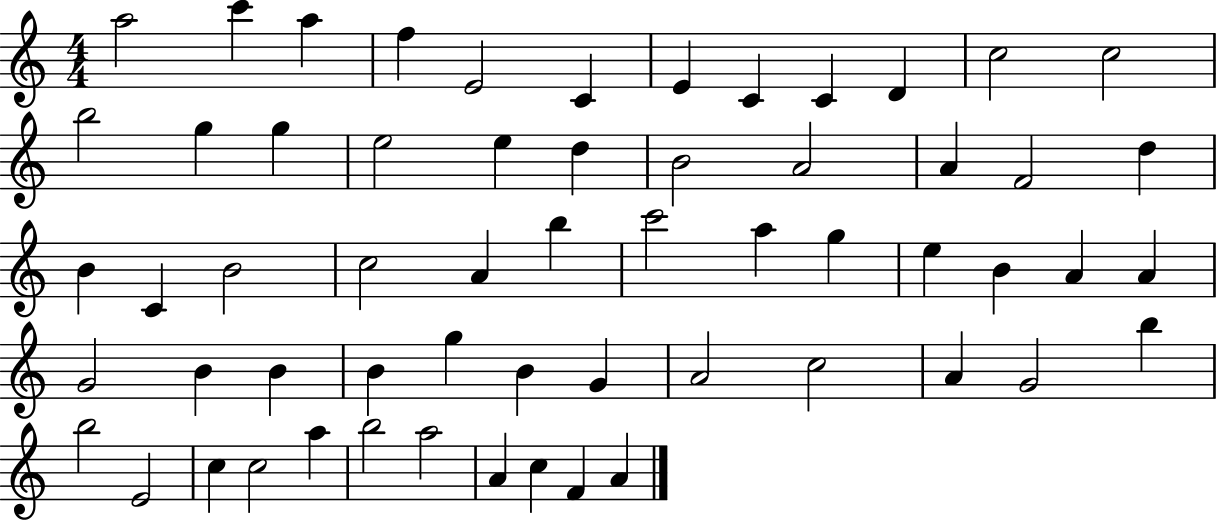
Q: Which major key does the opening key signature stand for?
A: C major